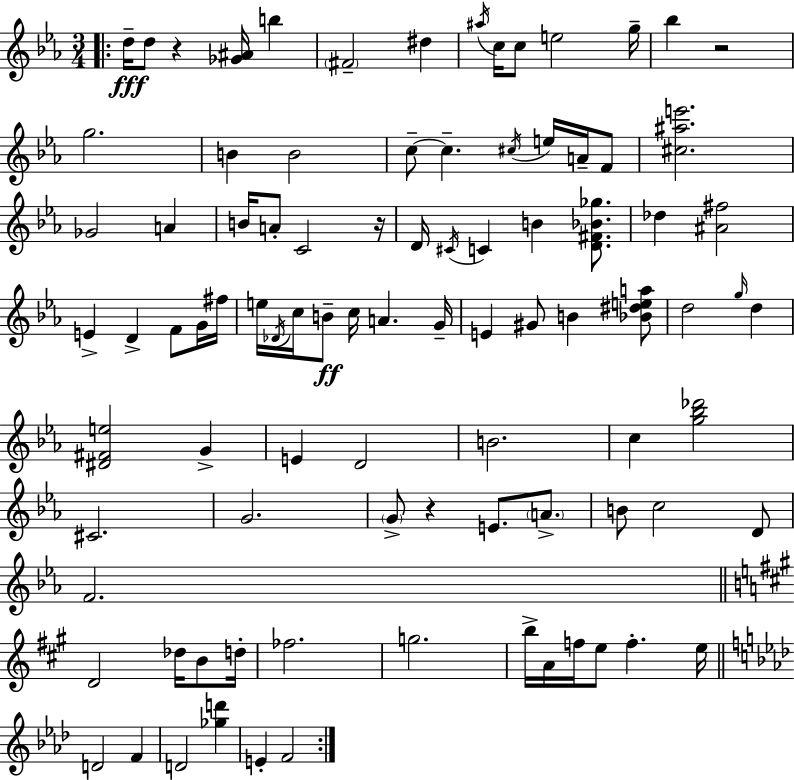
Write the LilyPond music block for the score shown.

{
  \clef treble
  \numericTimeSignature
  \time 3/4
  \key c \minor
  \repeat volta 2 { \bar ".|:" d''16--\fff d''8 r4 <ges' ais'>16 b''4 | \parenthesize fis'2-- dis''4 | \acciaccatura { ais''16 } c''16 c''8 e''2 g''16-- | bes''4 r2 | \break g''2. | b'4 b'2 | c''8--~ c''4.-- \acciaccatura { cis''16 } e''16 a'16-- f'8 | <cis'' ais'' e'''>2. | \break ges'2 a'4 | b'16 a'8-. c'2 r16 | d'16 \acciaccatura { cis'16 } c'4 b'4 <d' fis' bes' ges''>8. | des''4 <ais' fis''>2 | \break e'4-> d'4-> f'8 g'16 fis''16 | e''16 \acciaccatura { des'16 } c''16 b'8--\ff c''16 a'4. g'16-- | e'4 gis'8 b'4 <bes' dis'' e'' a''>8 | d''2 \grace { g''16 } d''4 | \break <dis' fis' e''>2 g'4-> | e'4 d'2 | b'2. | c''4 <g'' bes'' des'''>2 | \break cis'2. | g'2. | \parenthesize g'8-> r4 e'8. \parenthesize a'8.-> | b'8 c''2 d'8 | \break f'2. | \bar "||" \break \key a \major d'2 des''16 b'8 d''16-. | fes''2. | g''2. | b''16-> a'16 f''16 e''8 f''4.-. e''16 | \break \bar "||" \break \key aes \major d'2 f'4 | d'2 <ges'' d'''>4 | e'4-. f'2 | }
}